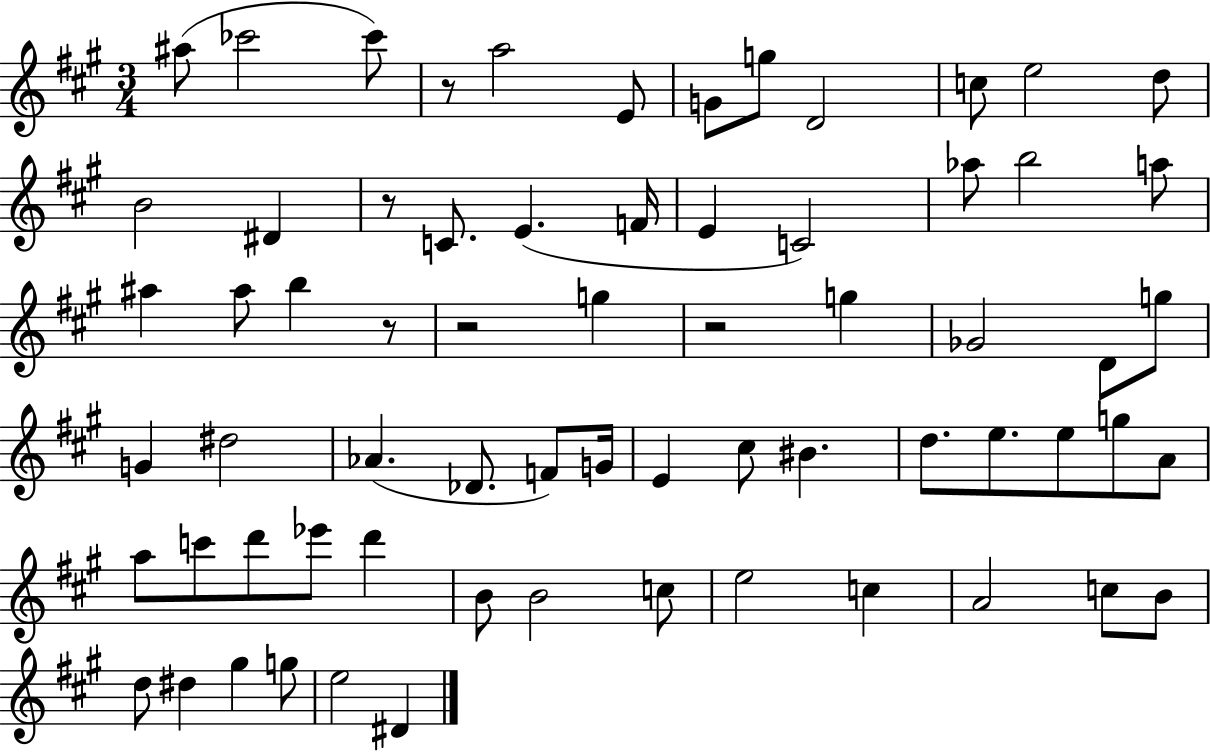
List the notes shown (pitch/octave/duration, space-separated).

A#5/e Cb6/h Cb6/e R/e A5/h E4/e G4/e G5/e D4/h C5/e E5/h D5/e B4/h D#4/q R/e C4/e. E4/q. F4/s E4/q C4/h Ab5/e B5/h A5/e A#5/q A#5/e B5/q R/e R/h G5/q R/h G5/q Gb4/h D4/e G5/e G4/q D#5/h Ab4/q. Db4/e. F4/e G4/s E4/q C#5/e B#4/q. D5/e. E5/e. E5/e G5/e A4/e A5/e C6/e D6/e Eb6/e D6/q B4/e B4/h C5/e E5/h C5/q A4/h C5/e B4/e D5/e D#5/q G#5/q G5/e E5/h D#4/q